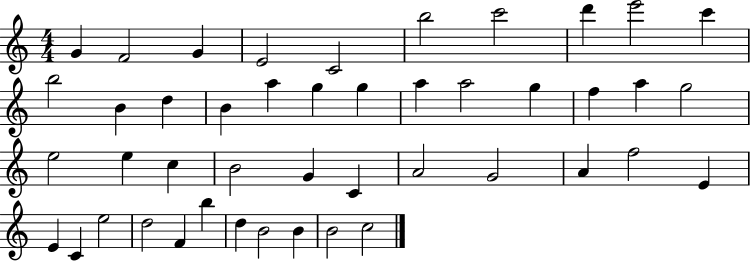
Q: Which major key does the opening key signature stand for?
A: C major